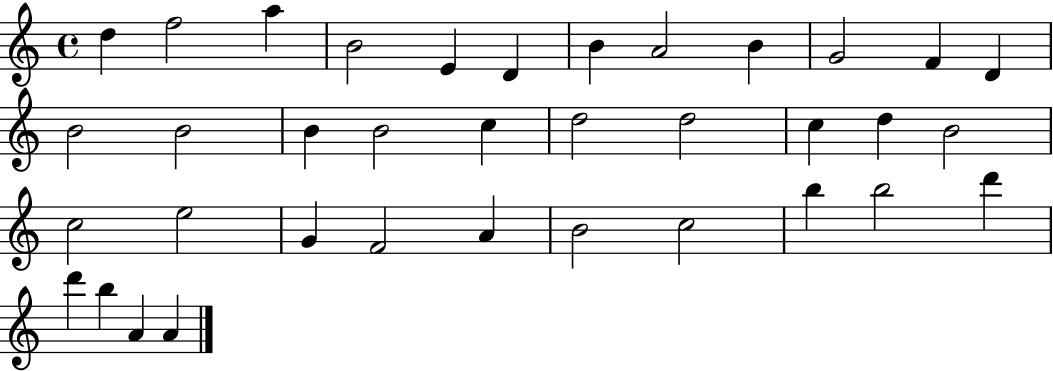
D5/q F5/h A5/q B4/h E4/q D4/q B4/q A4/h B4/q G4/h F4/q D4/q B4/h B4/h B4/q B4/h C5/q D5/h D5/h C5/q D5/q B4/h C5/h E5/h G4/q F4/h A4/q B4/h C5/h B5/q B5/h D6/q D6/q B5/q A4/q A4/q